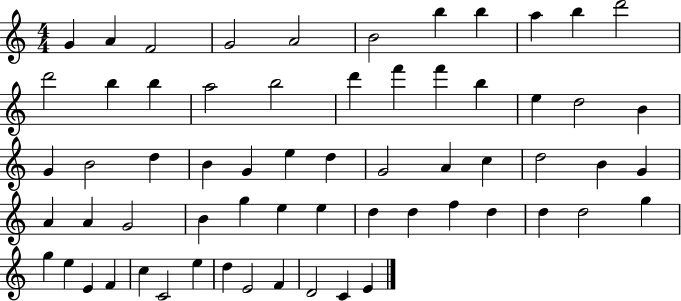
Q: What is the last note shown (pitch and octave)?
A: E4